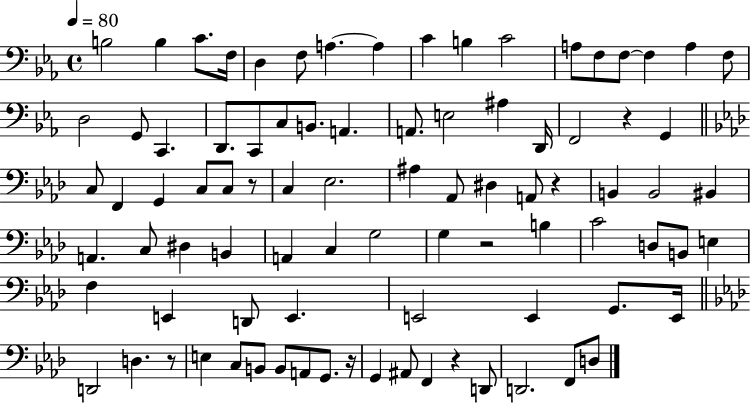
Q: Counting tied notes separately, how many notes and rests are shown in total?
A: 88